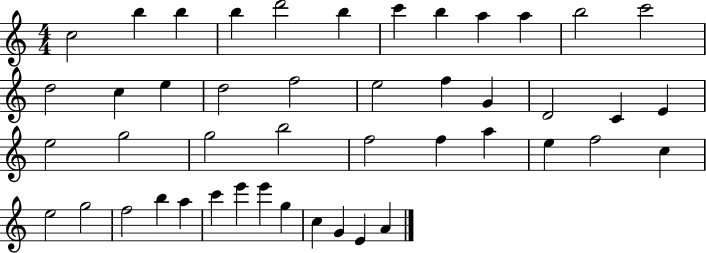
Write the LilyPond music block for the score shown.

{
  \clef treble
  \numericTimeSignature
  \time 4/4
  \key c \major
  c''2 b''4 b''4 | b''4 d'''2 b''4 | c'''4 b''4 a''4 a''4 | b''2 c'''2 | \break d''2 c''4 e''4 | d''2 f''2 | e''2 f''4 g'4 | d'2 c'4 e'4 | \break e''2 g''2 | g''2 b''2 | f''2 f''4 a''4 | e''4 f''2 c''4 | \break e''2 g''2 | f''2 b''4 a''4 | c'''4 e'''4 e'''4 g''4 | c''4 g'4 e'4 a'4 | \break \bar "|."
}